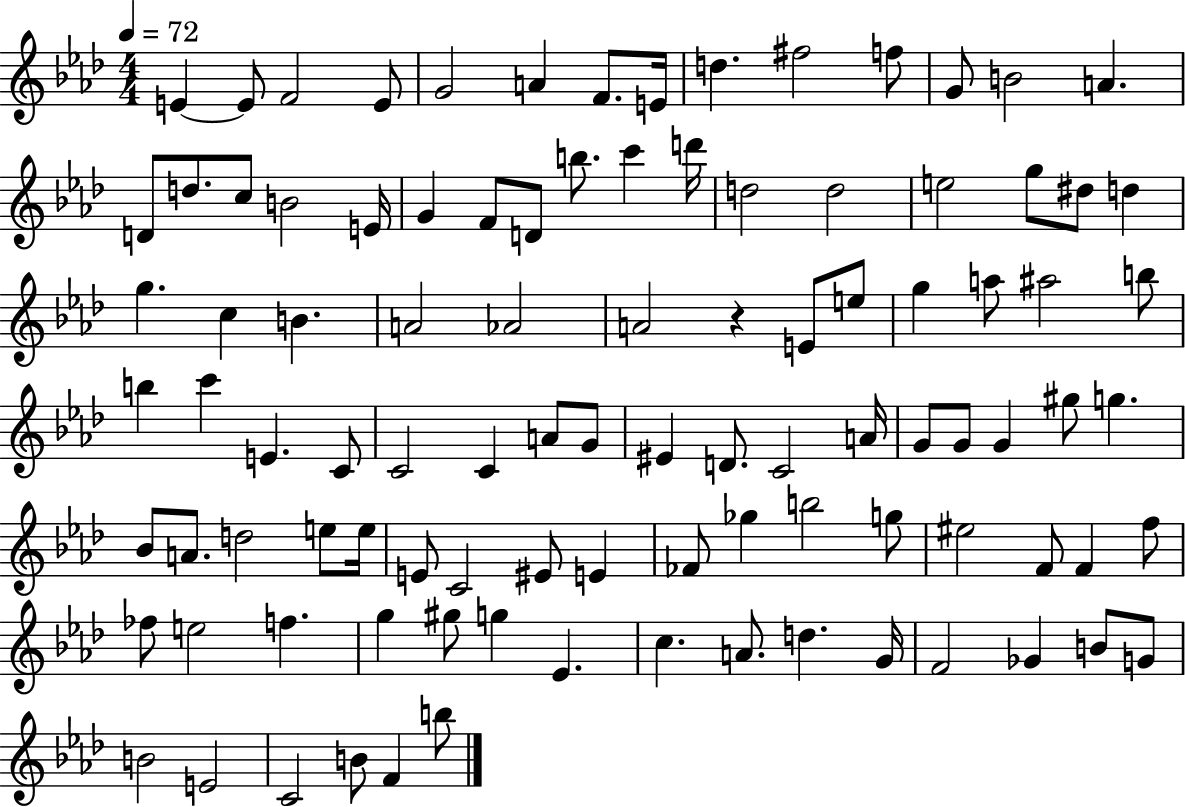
X:1
T:
M:4/4
L:1/8
Q:1/4=72
K:Ab
=E2- =E F4 =E | G4 =A2 F3/2 =E/2 | =d3 ^f4 =f | G =B4 =A3 |
=D =d3/2 c =B4 =E/2 | G2 F =D =b3/2 c'2 =d'/2 | =d4 =d4 | =e4 g ^d =d2 |
g3 c2 =B3 | =A4 _A4 | =A4 z2 =E =e | g2 =a ^a4 =b |
=b2 c'2 =E3 C | C4 C2 =A G | ^E2 =D3/2 C4 =A/2 | G G G2 ^g =g3 |
B =A3/2 =d4 =e =e/2 | =E C4 ^E =E2 | _F _g2 =b4 =g | ^e4 F F2 f |
_f =e4 =f3 | g2 ^g =g2 E3 | c3 =A3/2 =d3 G/2 | F4 _G2 =B =G |
=B4 =E4 | C4 =B F2 =b |]